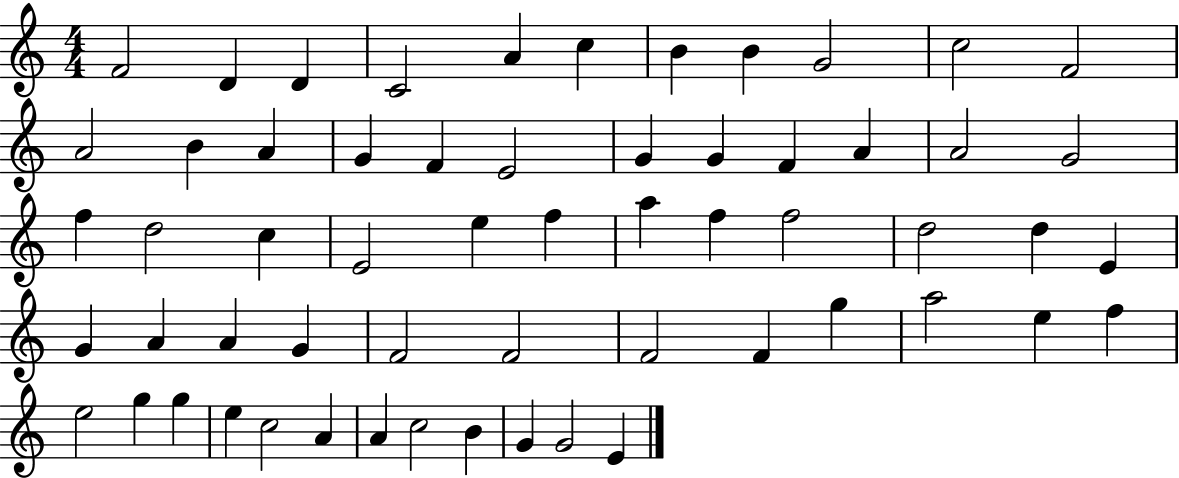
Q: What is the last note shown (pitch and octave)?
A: E4